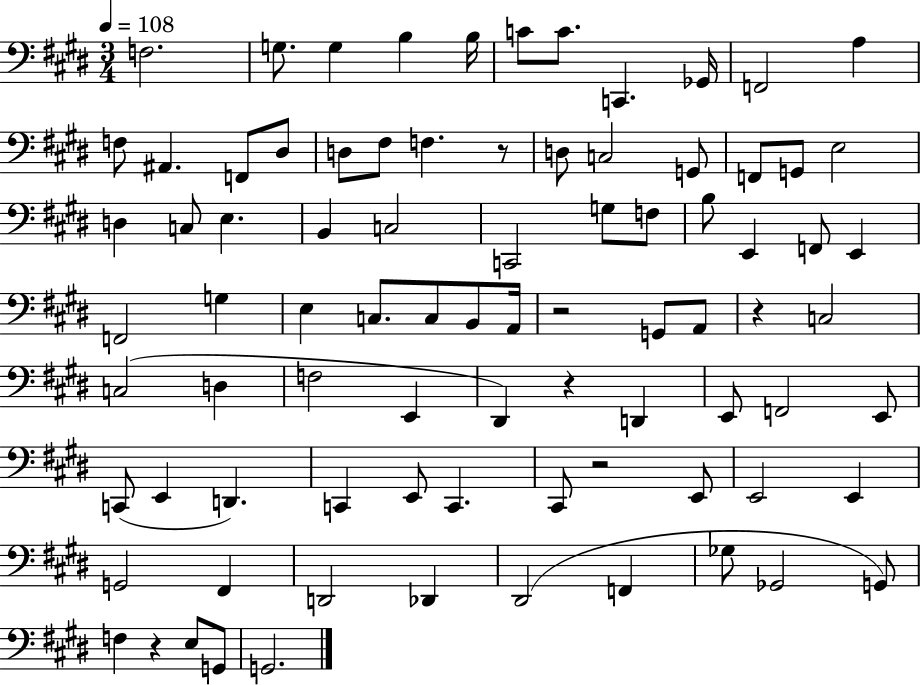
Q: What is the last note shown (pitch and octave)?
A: G2